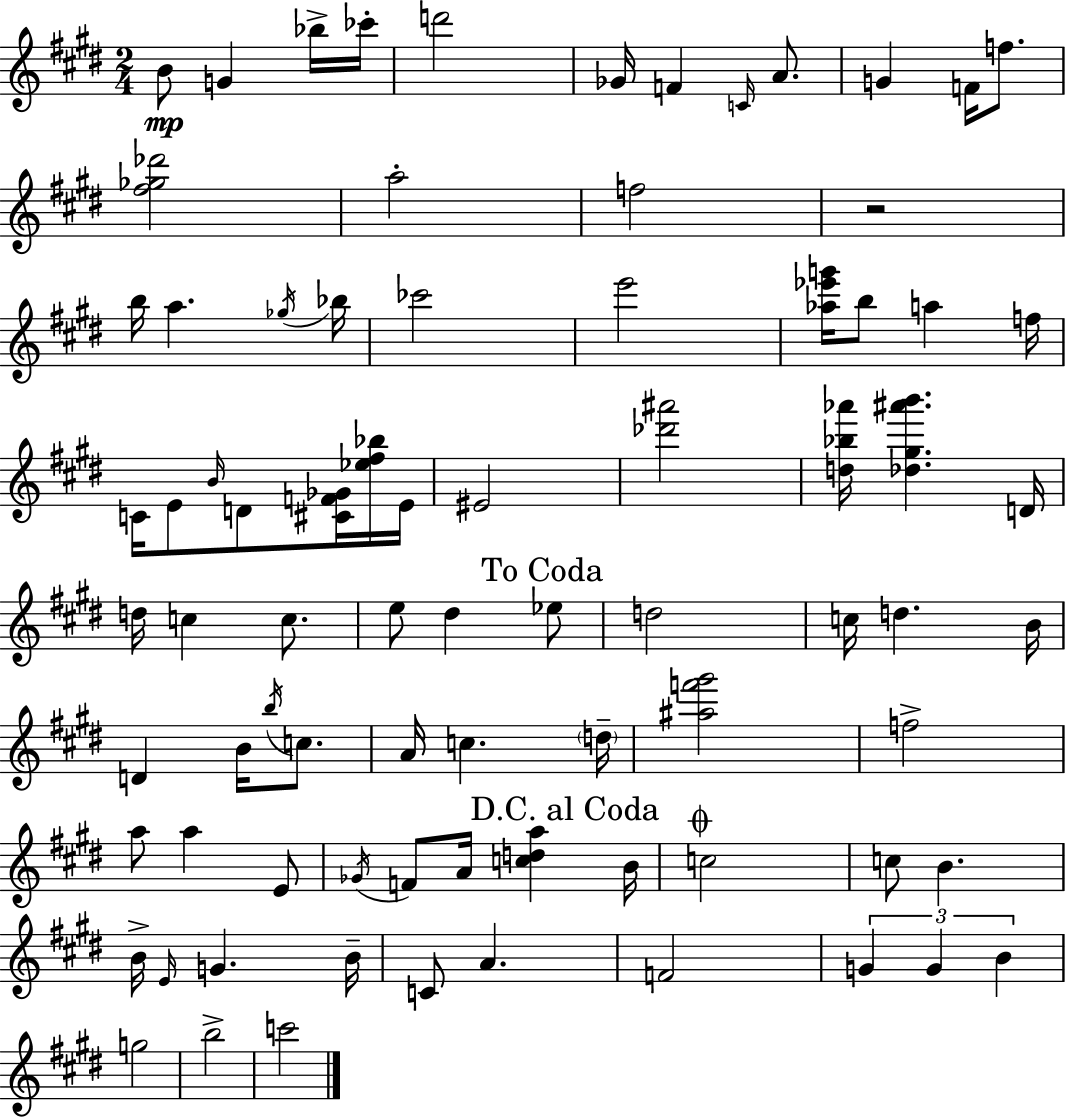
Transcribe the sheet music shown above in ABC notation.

X:1
T:
M:2/4
L:1/8
K:E
!mp!B =G2 !accent!_b/2 ._c'/2 | =d'4 | _G/2 =F2 {=C/2} A3/2 | =G2 =F/2 =f3/2 |
[f_g_d']4 | .a4 | =f4 | z4 |
b/2 a3 {/_g/2} _b/2 | _c'4 | e'4 | [_a_e'=g']/2 b =a2 =f/2 |
=C/2 E {B/2} =D [^C=F_G]/2 [_e^f_b]/2 =E/2 | ^E4 | [_d'^a']4 | [=d_b_a']/2 [_dg^a'=b']3 =D/2 |
=d/2 =c2 =c3/2 | e d2 _e "^To Coda"| =d4 | =c/2 =d3 B/2 |
=D2 B/2 {/b/2} =c3/2 | A/2 =c3 !tenuto!=d/2 | [^a=f'g']4 | !accent!=f4 |
a a2 E | {/_G/2} =F A/2 [=c=da]2 B/2 "^D.C. al Coda"| !coda!=c4 | =c B3 |
!accent!B/2 {E/2} =G3 !tenuto!B/2 | =C A3 | =F4 | (3=G2 =G2 B2 |
=g4 | !accent!b4 | =c'4 |]